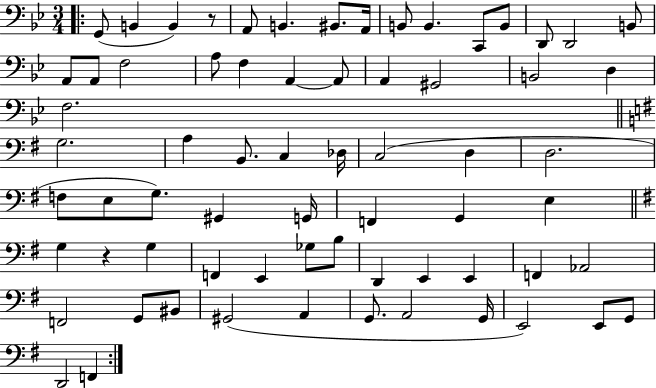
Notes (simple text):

G2/e B2/q B2/q R/e A2/e B2/q. B#2/e. A2/s B2/e B2/q. C2/e B2/e D2/e D2/h B2/e A2/e A2/e F3/h A3/e F3/q A2/q A2/e A2/q G#2/h B2/h D3/q F3/h. G3/h. A3/q B2/e. C3/q Db3/s C3/h D3/q D3/h. F3/e E3/e G3/e. G#2/q G2/s F2/q G2/q E3/q G3/q R/q G3/q F2/q E2/q Gb3/e B3/e D2/q E2/q E2/q F2/q Ab2/h F2/h G2/e B#2/e G#2/h A2/q G2/e. A2/h G2/s E2/h E2/e G2/e D2/h F2/q